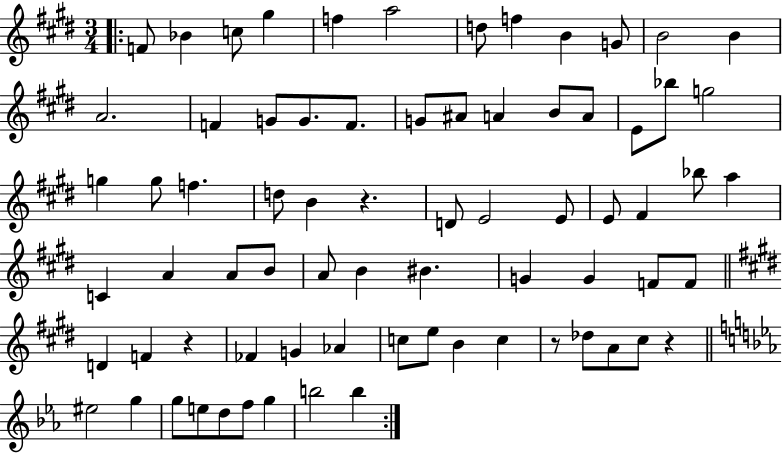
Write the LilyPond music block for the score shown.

{
  \clef treble
  \numericTimeSignature
  \time 3/4
  \key e \major
  \repeat volta 2 { \bar ".|:" f'8 bes'4 c''8 gis''4 | f''4 a''2 | d''8 f''4 b'4 g'8 | b'2 b'4 | \break a'2. | f'4 g'8 g'8. f'8. | g'8 ais'8 a'4 b'8 a'8 | e'8 bes''8 g''2 | \break g''4 g''8 f''4. | d''8 b'4 r4. | d'8 e'2 e'8 | e'8 fis'4 bes''8 a''4 | \break c'4 a'4 a'8 b'8 | a'8 b'4 bis'4. | g'4 g'4 f'8 f'8 | \bar "||" \break \key e \major d'4 f'4 r4 | fes'4 g'4 aes'4 | c''8 e''8 b'4 c''4 | r8 des''8 a'8 cis''8 r4 | \break \bar "||" \break \key c \minor eis''2 g''4 | g''8 e''8 d''8 f''8 g''4 | b''2 b''4 | }
}